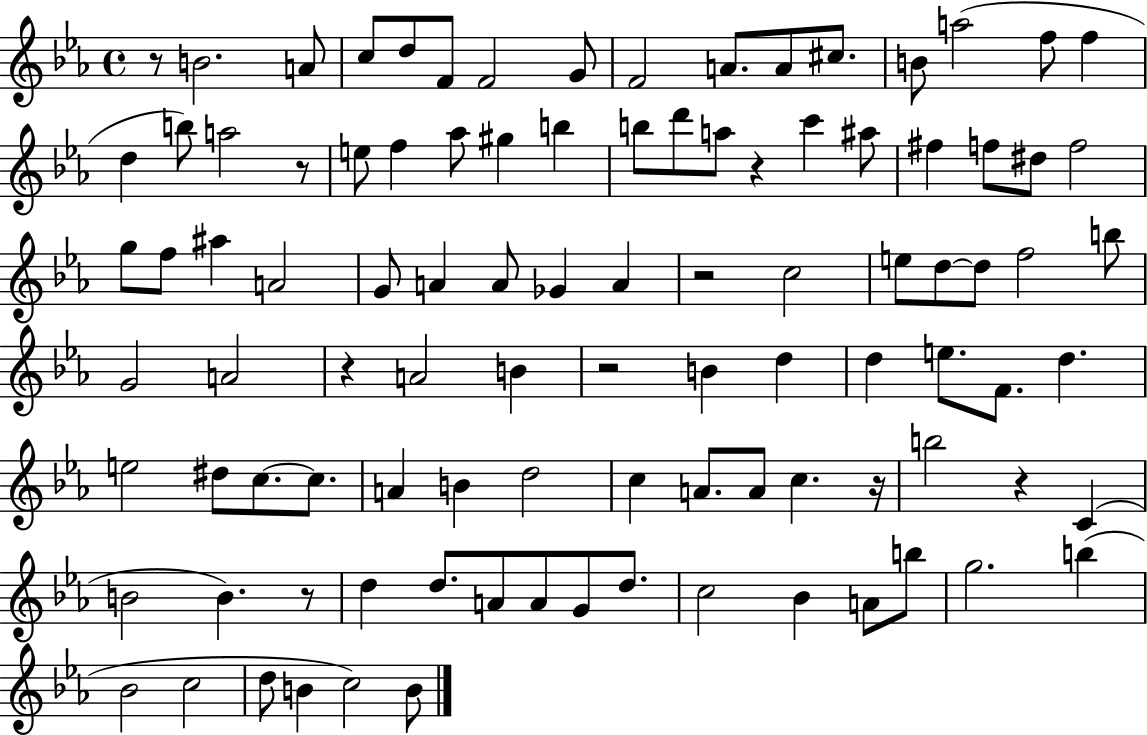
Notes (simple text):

R/e B4/h. A4/e C5/e D5/e F4/e F4/h G4/e F4/h A4/e. A4/e C#5/e. B4/e A5/h F5/e F5/q D5/q B5/e A5/h R/e E5/e F5/q Ab5/e G#5/q B5/q B5/e D6/e A5/e R/q C6/q A#5/e F#5/q F5/e D#5/e F5/h G5/e F5/e A#5/q A4/h G4/e A4/q A4/e Gb4/q A4/q R/h C5/h E5/e D5/e D5/e F5/h B5/e G4/h A4/h R/q A4/h B4/q R/h B4/q D5/q D5/q E5/e. F4/e. D5/q. E5/h D#5/e C5/e. C5/e. A4/q B4/q D5/h C5/q A4/e. A4/e C5/q. R/s B5/h R/q C4/q B4/h B4/q. R/e D5/q D5/e. A4/e A4/e G4/e D5/e. C5/h Bb4/q A4/e B5/e G5/h. B5/q Bb4/h C5/h D5/e B4/q C5/h B4/e